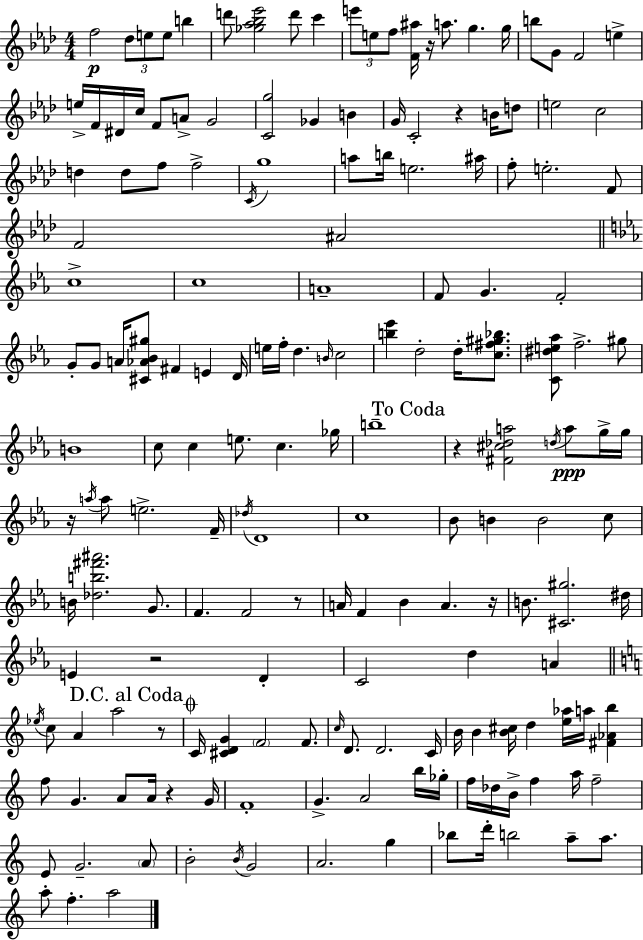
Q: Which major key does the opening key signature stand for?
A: Ab major